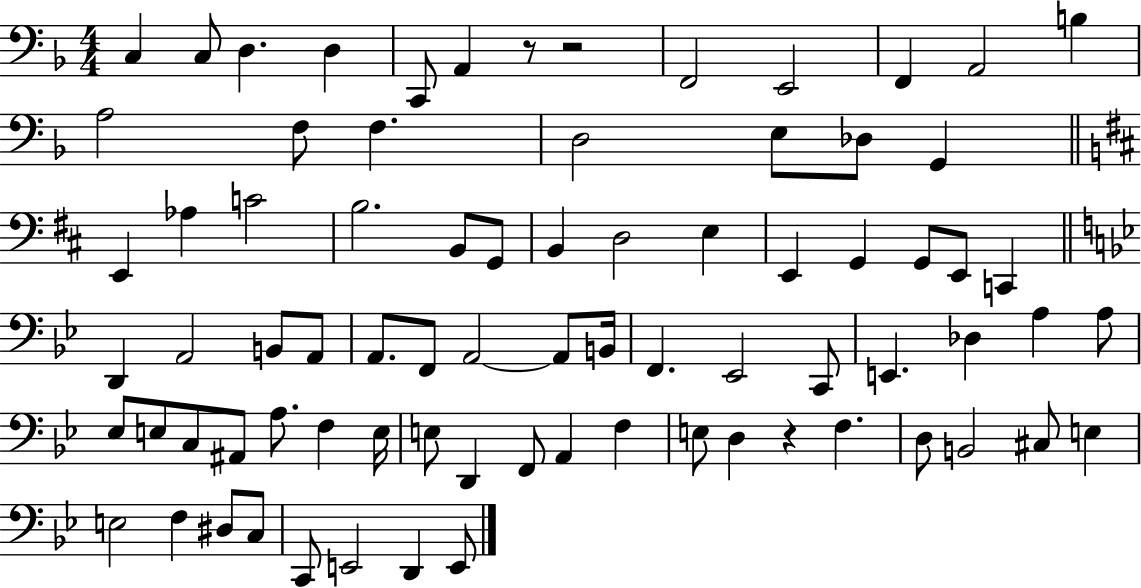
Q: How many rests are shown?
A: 3